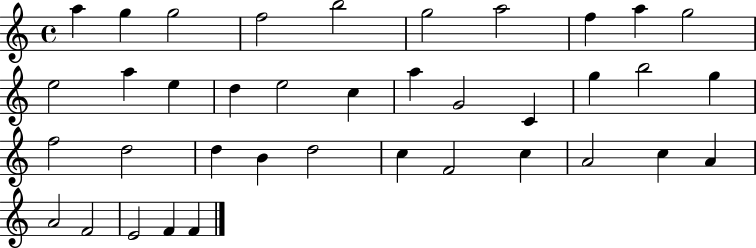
X:1
T:
M:C
L:1/8
K:C
a2 g2 g4 | f4 b4 | g4 a4 | f2 a2 g4 |
e4 a2 e2 | d2 e4 c2 | a2 G4 C2 | g2 b4 g2 |
f4 d4 | d2 B2 d4 | c2 F4 c2 | A4 c2 A2 |
A4 F4 | E4 F2 F2 |]